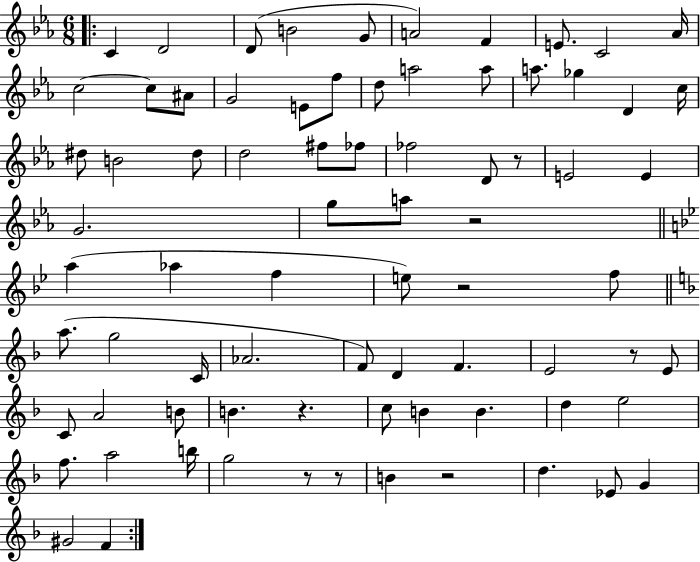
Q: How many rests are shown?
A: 8